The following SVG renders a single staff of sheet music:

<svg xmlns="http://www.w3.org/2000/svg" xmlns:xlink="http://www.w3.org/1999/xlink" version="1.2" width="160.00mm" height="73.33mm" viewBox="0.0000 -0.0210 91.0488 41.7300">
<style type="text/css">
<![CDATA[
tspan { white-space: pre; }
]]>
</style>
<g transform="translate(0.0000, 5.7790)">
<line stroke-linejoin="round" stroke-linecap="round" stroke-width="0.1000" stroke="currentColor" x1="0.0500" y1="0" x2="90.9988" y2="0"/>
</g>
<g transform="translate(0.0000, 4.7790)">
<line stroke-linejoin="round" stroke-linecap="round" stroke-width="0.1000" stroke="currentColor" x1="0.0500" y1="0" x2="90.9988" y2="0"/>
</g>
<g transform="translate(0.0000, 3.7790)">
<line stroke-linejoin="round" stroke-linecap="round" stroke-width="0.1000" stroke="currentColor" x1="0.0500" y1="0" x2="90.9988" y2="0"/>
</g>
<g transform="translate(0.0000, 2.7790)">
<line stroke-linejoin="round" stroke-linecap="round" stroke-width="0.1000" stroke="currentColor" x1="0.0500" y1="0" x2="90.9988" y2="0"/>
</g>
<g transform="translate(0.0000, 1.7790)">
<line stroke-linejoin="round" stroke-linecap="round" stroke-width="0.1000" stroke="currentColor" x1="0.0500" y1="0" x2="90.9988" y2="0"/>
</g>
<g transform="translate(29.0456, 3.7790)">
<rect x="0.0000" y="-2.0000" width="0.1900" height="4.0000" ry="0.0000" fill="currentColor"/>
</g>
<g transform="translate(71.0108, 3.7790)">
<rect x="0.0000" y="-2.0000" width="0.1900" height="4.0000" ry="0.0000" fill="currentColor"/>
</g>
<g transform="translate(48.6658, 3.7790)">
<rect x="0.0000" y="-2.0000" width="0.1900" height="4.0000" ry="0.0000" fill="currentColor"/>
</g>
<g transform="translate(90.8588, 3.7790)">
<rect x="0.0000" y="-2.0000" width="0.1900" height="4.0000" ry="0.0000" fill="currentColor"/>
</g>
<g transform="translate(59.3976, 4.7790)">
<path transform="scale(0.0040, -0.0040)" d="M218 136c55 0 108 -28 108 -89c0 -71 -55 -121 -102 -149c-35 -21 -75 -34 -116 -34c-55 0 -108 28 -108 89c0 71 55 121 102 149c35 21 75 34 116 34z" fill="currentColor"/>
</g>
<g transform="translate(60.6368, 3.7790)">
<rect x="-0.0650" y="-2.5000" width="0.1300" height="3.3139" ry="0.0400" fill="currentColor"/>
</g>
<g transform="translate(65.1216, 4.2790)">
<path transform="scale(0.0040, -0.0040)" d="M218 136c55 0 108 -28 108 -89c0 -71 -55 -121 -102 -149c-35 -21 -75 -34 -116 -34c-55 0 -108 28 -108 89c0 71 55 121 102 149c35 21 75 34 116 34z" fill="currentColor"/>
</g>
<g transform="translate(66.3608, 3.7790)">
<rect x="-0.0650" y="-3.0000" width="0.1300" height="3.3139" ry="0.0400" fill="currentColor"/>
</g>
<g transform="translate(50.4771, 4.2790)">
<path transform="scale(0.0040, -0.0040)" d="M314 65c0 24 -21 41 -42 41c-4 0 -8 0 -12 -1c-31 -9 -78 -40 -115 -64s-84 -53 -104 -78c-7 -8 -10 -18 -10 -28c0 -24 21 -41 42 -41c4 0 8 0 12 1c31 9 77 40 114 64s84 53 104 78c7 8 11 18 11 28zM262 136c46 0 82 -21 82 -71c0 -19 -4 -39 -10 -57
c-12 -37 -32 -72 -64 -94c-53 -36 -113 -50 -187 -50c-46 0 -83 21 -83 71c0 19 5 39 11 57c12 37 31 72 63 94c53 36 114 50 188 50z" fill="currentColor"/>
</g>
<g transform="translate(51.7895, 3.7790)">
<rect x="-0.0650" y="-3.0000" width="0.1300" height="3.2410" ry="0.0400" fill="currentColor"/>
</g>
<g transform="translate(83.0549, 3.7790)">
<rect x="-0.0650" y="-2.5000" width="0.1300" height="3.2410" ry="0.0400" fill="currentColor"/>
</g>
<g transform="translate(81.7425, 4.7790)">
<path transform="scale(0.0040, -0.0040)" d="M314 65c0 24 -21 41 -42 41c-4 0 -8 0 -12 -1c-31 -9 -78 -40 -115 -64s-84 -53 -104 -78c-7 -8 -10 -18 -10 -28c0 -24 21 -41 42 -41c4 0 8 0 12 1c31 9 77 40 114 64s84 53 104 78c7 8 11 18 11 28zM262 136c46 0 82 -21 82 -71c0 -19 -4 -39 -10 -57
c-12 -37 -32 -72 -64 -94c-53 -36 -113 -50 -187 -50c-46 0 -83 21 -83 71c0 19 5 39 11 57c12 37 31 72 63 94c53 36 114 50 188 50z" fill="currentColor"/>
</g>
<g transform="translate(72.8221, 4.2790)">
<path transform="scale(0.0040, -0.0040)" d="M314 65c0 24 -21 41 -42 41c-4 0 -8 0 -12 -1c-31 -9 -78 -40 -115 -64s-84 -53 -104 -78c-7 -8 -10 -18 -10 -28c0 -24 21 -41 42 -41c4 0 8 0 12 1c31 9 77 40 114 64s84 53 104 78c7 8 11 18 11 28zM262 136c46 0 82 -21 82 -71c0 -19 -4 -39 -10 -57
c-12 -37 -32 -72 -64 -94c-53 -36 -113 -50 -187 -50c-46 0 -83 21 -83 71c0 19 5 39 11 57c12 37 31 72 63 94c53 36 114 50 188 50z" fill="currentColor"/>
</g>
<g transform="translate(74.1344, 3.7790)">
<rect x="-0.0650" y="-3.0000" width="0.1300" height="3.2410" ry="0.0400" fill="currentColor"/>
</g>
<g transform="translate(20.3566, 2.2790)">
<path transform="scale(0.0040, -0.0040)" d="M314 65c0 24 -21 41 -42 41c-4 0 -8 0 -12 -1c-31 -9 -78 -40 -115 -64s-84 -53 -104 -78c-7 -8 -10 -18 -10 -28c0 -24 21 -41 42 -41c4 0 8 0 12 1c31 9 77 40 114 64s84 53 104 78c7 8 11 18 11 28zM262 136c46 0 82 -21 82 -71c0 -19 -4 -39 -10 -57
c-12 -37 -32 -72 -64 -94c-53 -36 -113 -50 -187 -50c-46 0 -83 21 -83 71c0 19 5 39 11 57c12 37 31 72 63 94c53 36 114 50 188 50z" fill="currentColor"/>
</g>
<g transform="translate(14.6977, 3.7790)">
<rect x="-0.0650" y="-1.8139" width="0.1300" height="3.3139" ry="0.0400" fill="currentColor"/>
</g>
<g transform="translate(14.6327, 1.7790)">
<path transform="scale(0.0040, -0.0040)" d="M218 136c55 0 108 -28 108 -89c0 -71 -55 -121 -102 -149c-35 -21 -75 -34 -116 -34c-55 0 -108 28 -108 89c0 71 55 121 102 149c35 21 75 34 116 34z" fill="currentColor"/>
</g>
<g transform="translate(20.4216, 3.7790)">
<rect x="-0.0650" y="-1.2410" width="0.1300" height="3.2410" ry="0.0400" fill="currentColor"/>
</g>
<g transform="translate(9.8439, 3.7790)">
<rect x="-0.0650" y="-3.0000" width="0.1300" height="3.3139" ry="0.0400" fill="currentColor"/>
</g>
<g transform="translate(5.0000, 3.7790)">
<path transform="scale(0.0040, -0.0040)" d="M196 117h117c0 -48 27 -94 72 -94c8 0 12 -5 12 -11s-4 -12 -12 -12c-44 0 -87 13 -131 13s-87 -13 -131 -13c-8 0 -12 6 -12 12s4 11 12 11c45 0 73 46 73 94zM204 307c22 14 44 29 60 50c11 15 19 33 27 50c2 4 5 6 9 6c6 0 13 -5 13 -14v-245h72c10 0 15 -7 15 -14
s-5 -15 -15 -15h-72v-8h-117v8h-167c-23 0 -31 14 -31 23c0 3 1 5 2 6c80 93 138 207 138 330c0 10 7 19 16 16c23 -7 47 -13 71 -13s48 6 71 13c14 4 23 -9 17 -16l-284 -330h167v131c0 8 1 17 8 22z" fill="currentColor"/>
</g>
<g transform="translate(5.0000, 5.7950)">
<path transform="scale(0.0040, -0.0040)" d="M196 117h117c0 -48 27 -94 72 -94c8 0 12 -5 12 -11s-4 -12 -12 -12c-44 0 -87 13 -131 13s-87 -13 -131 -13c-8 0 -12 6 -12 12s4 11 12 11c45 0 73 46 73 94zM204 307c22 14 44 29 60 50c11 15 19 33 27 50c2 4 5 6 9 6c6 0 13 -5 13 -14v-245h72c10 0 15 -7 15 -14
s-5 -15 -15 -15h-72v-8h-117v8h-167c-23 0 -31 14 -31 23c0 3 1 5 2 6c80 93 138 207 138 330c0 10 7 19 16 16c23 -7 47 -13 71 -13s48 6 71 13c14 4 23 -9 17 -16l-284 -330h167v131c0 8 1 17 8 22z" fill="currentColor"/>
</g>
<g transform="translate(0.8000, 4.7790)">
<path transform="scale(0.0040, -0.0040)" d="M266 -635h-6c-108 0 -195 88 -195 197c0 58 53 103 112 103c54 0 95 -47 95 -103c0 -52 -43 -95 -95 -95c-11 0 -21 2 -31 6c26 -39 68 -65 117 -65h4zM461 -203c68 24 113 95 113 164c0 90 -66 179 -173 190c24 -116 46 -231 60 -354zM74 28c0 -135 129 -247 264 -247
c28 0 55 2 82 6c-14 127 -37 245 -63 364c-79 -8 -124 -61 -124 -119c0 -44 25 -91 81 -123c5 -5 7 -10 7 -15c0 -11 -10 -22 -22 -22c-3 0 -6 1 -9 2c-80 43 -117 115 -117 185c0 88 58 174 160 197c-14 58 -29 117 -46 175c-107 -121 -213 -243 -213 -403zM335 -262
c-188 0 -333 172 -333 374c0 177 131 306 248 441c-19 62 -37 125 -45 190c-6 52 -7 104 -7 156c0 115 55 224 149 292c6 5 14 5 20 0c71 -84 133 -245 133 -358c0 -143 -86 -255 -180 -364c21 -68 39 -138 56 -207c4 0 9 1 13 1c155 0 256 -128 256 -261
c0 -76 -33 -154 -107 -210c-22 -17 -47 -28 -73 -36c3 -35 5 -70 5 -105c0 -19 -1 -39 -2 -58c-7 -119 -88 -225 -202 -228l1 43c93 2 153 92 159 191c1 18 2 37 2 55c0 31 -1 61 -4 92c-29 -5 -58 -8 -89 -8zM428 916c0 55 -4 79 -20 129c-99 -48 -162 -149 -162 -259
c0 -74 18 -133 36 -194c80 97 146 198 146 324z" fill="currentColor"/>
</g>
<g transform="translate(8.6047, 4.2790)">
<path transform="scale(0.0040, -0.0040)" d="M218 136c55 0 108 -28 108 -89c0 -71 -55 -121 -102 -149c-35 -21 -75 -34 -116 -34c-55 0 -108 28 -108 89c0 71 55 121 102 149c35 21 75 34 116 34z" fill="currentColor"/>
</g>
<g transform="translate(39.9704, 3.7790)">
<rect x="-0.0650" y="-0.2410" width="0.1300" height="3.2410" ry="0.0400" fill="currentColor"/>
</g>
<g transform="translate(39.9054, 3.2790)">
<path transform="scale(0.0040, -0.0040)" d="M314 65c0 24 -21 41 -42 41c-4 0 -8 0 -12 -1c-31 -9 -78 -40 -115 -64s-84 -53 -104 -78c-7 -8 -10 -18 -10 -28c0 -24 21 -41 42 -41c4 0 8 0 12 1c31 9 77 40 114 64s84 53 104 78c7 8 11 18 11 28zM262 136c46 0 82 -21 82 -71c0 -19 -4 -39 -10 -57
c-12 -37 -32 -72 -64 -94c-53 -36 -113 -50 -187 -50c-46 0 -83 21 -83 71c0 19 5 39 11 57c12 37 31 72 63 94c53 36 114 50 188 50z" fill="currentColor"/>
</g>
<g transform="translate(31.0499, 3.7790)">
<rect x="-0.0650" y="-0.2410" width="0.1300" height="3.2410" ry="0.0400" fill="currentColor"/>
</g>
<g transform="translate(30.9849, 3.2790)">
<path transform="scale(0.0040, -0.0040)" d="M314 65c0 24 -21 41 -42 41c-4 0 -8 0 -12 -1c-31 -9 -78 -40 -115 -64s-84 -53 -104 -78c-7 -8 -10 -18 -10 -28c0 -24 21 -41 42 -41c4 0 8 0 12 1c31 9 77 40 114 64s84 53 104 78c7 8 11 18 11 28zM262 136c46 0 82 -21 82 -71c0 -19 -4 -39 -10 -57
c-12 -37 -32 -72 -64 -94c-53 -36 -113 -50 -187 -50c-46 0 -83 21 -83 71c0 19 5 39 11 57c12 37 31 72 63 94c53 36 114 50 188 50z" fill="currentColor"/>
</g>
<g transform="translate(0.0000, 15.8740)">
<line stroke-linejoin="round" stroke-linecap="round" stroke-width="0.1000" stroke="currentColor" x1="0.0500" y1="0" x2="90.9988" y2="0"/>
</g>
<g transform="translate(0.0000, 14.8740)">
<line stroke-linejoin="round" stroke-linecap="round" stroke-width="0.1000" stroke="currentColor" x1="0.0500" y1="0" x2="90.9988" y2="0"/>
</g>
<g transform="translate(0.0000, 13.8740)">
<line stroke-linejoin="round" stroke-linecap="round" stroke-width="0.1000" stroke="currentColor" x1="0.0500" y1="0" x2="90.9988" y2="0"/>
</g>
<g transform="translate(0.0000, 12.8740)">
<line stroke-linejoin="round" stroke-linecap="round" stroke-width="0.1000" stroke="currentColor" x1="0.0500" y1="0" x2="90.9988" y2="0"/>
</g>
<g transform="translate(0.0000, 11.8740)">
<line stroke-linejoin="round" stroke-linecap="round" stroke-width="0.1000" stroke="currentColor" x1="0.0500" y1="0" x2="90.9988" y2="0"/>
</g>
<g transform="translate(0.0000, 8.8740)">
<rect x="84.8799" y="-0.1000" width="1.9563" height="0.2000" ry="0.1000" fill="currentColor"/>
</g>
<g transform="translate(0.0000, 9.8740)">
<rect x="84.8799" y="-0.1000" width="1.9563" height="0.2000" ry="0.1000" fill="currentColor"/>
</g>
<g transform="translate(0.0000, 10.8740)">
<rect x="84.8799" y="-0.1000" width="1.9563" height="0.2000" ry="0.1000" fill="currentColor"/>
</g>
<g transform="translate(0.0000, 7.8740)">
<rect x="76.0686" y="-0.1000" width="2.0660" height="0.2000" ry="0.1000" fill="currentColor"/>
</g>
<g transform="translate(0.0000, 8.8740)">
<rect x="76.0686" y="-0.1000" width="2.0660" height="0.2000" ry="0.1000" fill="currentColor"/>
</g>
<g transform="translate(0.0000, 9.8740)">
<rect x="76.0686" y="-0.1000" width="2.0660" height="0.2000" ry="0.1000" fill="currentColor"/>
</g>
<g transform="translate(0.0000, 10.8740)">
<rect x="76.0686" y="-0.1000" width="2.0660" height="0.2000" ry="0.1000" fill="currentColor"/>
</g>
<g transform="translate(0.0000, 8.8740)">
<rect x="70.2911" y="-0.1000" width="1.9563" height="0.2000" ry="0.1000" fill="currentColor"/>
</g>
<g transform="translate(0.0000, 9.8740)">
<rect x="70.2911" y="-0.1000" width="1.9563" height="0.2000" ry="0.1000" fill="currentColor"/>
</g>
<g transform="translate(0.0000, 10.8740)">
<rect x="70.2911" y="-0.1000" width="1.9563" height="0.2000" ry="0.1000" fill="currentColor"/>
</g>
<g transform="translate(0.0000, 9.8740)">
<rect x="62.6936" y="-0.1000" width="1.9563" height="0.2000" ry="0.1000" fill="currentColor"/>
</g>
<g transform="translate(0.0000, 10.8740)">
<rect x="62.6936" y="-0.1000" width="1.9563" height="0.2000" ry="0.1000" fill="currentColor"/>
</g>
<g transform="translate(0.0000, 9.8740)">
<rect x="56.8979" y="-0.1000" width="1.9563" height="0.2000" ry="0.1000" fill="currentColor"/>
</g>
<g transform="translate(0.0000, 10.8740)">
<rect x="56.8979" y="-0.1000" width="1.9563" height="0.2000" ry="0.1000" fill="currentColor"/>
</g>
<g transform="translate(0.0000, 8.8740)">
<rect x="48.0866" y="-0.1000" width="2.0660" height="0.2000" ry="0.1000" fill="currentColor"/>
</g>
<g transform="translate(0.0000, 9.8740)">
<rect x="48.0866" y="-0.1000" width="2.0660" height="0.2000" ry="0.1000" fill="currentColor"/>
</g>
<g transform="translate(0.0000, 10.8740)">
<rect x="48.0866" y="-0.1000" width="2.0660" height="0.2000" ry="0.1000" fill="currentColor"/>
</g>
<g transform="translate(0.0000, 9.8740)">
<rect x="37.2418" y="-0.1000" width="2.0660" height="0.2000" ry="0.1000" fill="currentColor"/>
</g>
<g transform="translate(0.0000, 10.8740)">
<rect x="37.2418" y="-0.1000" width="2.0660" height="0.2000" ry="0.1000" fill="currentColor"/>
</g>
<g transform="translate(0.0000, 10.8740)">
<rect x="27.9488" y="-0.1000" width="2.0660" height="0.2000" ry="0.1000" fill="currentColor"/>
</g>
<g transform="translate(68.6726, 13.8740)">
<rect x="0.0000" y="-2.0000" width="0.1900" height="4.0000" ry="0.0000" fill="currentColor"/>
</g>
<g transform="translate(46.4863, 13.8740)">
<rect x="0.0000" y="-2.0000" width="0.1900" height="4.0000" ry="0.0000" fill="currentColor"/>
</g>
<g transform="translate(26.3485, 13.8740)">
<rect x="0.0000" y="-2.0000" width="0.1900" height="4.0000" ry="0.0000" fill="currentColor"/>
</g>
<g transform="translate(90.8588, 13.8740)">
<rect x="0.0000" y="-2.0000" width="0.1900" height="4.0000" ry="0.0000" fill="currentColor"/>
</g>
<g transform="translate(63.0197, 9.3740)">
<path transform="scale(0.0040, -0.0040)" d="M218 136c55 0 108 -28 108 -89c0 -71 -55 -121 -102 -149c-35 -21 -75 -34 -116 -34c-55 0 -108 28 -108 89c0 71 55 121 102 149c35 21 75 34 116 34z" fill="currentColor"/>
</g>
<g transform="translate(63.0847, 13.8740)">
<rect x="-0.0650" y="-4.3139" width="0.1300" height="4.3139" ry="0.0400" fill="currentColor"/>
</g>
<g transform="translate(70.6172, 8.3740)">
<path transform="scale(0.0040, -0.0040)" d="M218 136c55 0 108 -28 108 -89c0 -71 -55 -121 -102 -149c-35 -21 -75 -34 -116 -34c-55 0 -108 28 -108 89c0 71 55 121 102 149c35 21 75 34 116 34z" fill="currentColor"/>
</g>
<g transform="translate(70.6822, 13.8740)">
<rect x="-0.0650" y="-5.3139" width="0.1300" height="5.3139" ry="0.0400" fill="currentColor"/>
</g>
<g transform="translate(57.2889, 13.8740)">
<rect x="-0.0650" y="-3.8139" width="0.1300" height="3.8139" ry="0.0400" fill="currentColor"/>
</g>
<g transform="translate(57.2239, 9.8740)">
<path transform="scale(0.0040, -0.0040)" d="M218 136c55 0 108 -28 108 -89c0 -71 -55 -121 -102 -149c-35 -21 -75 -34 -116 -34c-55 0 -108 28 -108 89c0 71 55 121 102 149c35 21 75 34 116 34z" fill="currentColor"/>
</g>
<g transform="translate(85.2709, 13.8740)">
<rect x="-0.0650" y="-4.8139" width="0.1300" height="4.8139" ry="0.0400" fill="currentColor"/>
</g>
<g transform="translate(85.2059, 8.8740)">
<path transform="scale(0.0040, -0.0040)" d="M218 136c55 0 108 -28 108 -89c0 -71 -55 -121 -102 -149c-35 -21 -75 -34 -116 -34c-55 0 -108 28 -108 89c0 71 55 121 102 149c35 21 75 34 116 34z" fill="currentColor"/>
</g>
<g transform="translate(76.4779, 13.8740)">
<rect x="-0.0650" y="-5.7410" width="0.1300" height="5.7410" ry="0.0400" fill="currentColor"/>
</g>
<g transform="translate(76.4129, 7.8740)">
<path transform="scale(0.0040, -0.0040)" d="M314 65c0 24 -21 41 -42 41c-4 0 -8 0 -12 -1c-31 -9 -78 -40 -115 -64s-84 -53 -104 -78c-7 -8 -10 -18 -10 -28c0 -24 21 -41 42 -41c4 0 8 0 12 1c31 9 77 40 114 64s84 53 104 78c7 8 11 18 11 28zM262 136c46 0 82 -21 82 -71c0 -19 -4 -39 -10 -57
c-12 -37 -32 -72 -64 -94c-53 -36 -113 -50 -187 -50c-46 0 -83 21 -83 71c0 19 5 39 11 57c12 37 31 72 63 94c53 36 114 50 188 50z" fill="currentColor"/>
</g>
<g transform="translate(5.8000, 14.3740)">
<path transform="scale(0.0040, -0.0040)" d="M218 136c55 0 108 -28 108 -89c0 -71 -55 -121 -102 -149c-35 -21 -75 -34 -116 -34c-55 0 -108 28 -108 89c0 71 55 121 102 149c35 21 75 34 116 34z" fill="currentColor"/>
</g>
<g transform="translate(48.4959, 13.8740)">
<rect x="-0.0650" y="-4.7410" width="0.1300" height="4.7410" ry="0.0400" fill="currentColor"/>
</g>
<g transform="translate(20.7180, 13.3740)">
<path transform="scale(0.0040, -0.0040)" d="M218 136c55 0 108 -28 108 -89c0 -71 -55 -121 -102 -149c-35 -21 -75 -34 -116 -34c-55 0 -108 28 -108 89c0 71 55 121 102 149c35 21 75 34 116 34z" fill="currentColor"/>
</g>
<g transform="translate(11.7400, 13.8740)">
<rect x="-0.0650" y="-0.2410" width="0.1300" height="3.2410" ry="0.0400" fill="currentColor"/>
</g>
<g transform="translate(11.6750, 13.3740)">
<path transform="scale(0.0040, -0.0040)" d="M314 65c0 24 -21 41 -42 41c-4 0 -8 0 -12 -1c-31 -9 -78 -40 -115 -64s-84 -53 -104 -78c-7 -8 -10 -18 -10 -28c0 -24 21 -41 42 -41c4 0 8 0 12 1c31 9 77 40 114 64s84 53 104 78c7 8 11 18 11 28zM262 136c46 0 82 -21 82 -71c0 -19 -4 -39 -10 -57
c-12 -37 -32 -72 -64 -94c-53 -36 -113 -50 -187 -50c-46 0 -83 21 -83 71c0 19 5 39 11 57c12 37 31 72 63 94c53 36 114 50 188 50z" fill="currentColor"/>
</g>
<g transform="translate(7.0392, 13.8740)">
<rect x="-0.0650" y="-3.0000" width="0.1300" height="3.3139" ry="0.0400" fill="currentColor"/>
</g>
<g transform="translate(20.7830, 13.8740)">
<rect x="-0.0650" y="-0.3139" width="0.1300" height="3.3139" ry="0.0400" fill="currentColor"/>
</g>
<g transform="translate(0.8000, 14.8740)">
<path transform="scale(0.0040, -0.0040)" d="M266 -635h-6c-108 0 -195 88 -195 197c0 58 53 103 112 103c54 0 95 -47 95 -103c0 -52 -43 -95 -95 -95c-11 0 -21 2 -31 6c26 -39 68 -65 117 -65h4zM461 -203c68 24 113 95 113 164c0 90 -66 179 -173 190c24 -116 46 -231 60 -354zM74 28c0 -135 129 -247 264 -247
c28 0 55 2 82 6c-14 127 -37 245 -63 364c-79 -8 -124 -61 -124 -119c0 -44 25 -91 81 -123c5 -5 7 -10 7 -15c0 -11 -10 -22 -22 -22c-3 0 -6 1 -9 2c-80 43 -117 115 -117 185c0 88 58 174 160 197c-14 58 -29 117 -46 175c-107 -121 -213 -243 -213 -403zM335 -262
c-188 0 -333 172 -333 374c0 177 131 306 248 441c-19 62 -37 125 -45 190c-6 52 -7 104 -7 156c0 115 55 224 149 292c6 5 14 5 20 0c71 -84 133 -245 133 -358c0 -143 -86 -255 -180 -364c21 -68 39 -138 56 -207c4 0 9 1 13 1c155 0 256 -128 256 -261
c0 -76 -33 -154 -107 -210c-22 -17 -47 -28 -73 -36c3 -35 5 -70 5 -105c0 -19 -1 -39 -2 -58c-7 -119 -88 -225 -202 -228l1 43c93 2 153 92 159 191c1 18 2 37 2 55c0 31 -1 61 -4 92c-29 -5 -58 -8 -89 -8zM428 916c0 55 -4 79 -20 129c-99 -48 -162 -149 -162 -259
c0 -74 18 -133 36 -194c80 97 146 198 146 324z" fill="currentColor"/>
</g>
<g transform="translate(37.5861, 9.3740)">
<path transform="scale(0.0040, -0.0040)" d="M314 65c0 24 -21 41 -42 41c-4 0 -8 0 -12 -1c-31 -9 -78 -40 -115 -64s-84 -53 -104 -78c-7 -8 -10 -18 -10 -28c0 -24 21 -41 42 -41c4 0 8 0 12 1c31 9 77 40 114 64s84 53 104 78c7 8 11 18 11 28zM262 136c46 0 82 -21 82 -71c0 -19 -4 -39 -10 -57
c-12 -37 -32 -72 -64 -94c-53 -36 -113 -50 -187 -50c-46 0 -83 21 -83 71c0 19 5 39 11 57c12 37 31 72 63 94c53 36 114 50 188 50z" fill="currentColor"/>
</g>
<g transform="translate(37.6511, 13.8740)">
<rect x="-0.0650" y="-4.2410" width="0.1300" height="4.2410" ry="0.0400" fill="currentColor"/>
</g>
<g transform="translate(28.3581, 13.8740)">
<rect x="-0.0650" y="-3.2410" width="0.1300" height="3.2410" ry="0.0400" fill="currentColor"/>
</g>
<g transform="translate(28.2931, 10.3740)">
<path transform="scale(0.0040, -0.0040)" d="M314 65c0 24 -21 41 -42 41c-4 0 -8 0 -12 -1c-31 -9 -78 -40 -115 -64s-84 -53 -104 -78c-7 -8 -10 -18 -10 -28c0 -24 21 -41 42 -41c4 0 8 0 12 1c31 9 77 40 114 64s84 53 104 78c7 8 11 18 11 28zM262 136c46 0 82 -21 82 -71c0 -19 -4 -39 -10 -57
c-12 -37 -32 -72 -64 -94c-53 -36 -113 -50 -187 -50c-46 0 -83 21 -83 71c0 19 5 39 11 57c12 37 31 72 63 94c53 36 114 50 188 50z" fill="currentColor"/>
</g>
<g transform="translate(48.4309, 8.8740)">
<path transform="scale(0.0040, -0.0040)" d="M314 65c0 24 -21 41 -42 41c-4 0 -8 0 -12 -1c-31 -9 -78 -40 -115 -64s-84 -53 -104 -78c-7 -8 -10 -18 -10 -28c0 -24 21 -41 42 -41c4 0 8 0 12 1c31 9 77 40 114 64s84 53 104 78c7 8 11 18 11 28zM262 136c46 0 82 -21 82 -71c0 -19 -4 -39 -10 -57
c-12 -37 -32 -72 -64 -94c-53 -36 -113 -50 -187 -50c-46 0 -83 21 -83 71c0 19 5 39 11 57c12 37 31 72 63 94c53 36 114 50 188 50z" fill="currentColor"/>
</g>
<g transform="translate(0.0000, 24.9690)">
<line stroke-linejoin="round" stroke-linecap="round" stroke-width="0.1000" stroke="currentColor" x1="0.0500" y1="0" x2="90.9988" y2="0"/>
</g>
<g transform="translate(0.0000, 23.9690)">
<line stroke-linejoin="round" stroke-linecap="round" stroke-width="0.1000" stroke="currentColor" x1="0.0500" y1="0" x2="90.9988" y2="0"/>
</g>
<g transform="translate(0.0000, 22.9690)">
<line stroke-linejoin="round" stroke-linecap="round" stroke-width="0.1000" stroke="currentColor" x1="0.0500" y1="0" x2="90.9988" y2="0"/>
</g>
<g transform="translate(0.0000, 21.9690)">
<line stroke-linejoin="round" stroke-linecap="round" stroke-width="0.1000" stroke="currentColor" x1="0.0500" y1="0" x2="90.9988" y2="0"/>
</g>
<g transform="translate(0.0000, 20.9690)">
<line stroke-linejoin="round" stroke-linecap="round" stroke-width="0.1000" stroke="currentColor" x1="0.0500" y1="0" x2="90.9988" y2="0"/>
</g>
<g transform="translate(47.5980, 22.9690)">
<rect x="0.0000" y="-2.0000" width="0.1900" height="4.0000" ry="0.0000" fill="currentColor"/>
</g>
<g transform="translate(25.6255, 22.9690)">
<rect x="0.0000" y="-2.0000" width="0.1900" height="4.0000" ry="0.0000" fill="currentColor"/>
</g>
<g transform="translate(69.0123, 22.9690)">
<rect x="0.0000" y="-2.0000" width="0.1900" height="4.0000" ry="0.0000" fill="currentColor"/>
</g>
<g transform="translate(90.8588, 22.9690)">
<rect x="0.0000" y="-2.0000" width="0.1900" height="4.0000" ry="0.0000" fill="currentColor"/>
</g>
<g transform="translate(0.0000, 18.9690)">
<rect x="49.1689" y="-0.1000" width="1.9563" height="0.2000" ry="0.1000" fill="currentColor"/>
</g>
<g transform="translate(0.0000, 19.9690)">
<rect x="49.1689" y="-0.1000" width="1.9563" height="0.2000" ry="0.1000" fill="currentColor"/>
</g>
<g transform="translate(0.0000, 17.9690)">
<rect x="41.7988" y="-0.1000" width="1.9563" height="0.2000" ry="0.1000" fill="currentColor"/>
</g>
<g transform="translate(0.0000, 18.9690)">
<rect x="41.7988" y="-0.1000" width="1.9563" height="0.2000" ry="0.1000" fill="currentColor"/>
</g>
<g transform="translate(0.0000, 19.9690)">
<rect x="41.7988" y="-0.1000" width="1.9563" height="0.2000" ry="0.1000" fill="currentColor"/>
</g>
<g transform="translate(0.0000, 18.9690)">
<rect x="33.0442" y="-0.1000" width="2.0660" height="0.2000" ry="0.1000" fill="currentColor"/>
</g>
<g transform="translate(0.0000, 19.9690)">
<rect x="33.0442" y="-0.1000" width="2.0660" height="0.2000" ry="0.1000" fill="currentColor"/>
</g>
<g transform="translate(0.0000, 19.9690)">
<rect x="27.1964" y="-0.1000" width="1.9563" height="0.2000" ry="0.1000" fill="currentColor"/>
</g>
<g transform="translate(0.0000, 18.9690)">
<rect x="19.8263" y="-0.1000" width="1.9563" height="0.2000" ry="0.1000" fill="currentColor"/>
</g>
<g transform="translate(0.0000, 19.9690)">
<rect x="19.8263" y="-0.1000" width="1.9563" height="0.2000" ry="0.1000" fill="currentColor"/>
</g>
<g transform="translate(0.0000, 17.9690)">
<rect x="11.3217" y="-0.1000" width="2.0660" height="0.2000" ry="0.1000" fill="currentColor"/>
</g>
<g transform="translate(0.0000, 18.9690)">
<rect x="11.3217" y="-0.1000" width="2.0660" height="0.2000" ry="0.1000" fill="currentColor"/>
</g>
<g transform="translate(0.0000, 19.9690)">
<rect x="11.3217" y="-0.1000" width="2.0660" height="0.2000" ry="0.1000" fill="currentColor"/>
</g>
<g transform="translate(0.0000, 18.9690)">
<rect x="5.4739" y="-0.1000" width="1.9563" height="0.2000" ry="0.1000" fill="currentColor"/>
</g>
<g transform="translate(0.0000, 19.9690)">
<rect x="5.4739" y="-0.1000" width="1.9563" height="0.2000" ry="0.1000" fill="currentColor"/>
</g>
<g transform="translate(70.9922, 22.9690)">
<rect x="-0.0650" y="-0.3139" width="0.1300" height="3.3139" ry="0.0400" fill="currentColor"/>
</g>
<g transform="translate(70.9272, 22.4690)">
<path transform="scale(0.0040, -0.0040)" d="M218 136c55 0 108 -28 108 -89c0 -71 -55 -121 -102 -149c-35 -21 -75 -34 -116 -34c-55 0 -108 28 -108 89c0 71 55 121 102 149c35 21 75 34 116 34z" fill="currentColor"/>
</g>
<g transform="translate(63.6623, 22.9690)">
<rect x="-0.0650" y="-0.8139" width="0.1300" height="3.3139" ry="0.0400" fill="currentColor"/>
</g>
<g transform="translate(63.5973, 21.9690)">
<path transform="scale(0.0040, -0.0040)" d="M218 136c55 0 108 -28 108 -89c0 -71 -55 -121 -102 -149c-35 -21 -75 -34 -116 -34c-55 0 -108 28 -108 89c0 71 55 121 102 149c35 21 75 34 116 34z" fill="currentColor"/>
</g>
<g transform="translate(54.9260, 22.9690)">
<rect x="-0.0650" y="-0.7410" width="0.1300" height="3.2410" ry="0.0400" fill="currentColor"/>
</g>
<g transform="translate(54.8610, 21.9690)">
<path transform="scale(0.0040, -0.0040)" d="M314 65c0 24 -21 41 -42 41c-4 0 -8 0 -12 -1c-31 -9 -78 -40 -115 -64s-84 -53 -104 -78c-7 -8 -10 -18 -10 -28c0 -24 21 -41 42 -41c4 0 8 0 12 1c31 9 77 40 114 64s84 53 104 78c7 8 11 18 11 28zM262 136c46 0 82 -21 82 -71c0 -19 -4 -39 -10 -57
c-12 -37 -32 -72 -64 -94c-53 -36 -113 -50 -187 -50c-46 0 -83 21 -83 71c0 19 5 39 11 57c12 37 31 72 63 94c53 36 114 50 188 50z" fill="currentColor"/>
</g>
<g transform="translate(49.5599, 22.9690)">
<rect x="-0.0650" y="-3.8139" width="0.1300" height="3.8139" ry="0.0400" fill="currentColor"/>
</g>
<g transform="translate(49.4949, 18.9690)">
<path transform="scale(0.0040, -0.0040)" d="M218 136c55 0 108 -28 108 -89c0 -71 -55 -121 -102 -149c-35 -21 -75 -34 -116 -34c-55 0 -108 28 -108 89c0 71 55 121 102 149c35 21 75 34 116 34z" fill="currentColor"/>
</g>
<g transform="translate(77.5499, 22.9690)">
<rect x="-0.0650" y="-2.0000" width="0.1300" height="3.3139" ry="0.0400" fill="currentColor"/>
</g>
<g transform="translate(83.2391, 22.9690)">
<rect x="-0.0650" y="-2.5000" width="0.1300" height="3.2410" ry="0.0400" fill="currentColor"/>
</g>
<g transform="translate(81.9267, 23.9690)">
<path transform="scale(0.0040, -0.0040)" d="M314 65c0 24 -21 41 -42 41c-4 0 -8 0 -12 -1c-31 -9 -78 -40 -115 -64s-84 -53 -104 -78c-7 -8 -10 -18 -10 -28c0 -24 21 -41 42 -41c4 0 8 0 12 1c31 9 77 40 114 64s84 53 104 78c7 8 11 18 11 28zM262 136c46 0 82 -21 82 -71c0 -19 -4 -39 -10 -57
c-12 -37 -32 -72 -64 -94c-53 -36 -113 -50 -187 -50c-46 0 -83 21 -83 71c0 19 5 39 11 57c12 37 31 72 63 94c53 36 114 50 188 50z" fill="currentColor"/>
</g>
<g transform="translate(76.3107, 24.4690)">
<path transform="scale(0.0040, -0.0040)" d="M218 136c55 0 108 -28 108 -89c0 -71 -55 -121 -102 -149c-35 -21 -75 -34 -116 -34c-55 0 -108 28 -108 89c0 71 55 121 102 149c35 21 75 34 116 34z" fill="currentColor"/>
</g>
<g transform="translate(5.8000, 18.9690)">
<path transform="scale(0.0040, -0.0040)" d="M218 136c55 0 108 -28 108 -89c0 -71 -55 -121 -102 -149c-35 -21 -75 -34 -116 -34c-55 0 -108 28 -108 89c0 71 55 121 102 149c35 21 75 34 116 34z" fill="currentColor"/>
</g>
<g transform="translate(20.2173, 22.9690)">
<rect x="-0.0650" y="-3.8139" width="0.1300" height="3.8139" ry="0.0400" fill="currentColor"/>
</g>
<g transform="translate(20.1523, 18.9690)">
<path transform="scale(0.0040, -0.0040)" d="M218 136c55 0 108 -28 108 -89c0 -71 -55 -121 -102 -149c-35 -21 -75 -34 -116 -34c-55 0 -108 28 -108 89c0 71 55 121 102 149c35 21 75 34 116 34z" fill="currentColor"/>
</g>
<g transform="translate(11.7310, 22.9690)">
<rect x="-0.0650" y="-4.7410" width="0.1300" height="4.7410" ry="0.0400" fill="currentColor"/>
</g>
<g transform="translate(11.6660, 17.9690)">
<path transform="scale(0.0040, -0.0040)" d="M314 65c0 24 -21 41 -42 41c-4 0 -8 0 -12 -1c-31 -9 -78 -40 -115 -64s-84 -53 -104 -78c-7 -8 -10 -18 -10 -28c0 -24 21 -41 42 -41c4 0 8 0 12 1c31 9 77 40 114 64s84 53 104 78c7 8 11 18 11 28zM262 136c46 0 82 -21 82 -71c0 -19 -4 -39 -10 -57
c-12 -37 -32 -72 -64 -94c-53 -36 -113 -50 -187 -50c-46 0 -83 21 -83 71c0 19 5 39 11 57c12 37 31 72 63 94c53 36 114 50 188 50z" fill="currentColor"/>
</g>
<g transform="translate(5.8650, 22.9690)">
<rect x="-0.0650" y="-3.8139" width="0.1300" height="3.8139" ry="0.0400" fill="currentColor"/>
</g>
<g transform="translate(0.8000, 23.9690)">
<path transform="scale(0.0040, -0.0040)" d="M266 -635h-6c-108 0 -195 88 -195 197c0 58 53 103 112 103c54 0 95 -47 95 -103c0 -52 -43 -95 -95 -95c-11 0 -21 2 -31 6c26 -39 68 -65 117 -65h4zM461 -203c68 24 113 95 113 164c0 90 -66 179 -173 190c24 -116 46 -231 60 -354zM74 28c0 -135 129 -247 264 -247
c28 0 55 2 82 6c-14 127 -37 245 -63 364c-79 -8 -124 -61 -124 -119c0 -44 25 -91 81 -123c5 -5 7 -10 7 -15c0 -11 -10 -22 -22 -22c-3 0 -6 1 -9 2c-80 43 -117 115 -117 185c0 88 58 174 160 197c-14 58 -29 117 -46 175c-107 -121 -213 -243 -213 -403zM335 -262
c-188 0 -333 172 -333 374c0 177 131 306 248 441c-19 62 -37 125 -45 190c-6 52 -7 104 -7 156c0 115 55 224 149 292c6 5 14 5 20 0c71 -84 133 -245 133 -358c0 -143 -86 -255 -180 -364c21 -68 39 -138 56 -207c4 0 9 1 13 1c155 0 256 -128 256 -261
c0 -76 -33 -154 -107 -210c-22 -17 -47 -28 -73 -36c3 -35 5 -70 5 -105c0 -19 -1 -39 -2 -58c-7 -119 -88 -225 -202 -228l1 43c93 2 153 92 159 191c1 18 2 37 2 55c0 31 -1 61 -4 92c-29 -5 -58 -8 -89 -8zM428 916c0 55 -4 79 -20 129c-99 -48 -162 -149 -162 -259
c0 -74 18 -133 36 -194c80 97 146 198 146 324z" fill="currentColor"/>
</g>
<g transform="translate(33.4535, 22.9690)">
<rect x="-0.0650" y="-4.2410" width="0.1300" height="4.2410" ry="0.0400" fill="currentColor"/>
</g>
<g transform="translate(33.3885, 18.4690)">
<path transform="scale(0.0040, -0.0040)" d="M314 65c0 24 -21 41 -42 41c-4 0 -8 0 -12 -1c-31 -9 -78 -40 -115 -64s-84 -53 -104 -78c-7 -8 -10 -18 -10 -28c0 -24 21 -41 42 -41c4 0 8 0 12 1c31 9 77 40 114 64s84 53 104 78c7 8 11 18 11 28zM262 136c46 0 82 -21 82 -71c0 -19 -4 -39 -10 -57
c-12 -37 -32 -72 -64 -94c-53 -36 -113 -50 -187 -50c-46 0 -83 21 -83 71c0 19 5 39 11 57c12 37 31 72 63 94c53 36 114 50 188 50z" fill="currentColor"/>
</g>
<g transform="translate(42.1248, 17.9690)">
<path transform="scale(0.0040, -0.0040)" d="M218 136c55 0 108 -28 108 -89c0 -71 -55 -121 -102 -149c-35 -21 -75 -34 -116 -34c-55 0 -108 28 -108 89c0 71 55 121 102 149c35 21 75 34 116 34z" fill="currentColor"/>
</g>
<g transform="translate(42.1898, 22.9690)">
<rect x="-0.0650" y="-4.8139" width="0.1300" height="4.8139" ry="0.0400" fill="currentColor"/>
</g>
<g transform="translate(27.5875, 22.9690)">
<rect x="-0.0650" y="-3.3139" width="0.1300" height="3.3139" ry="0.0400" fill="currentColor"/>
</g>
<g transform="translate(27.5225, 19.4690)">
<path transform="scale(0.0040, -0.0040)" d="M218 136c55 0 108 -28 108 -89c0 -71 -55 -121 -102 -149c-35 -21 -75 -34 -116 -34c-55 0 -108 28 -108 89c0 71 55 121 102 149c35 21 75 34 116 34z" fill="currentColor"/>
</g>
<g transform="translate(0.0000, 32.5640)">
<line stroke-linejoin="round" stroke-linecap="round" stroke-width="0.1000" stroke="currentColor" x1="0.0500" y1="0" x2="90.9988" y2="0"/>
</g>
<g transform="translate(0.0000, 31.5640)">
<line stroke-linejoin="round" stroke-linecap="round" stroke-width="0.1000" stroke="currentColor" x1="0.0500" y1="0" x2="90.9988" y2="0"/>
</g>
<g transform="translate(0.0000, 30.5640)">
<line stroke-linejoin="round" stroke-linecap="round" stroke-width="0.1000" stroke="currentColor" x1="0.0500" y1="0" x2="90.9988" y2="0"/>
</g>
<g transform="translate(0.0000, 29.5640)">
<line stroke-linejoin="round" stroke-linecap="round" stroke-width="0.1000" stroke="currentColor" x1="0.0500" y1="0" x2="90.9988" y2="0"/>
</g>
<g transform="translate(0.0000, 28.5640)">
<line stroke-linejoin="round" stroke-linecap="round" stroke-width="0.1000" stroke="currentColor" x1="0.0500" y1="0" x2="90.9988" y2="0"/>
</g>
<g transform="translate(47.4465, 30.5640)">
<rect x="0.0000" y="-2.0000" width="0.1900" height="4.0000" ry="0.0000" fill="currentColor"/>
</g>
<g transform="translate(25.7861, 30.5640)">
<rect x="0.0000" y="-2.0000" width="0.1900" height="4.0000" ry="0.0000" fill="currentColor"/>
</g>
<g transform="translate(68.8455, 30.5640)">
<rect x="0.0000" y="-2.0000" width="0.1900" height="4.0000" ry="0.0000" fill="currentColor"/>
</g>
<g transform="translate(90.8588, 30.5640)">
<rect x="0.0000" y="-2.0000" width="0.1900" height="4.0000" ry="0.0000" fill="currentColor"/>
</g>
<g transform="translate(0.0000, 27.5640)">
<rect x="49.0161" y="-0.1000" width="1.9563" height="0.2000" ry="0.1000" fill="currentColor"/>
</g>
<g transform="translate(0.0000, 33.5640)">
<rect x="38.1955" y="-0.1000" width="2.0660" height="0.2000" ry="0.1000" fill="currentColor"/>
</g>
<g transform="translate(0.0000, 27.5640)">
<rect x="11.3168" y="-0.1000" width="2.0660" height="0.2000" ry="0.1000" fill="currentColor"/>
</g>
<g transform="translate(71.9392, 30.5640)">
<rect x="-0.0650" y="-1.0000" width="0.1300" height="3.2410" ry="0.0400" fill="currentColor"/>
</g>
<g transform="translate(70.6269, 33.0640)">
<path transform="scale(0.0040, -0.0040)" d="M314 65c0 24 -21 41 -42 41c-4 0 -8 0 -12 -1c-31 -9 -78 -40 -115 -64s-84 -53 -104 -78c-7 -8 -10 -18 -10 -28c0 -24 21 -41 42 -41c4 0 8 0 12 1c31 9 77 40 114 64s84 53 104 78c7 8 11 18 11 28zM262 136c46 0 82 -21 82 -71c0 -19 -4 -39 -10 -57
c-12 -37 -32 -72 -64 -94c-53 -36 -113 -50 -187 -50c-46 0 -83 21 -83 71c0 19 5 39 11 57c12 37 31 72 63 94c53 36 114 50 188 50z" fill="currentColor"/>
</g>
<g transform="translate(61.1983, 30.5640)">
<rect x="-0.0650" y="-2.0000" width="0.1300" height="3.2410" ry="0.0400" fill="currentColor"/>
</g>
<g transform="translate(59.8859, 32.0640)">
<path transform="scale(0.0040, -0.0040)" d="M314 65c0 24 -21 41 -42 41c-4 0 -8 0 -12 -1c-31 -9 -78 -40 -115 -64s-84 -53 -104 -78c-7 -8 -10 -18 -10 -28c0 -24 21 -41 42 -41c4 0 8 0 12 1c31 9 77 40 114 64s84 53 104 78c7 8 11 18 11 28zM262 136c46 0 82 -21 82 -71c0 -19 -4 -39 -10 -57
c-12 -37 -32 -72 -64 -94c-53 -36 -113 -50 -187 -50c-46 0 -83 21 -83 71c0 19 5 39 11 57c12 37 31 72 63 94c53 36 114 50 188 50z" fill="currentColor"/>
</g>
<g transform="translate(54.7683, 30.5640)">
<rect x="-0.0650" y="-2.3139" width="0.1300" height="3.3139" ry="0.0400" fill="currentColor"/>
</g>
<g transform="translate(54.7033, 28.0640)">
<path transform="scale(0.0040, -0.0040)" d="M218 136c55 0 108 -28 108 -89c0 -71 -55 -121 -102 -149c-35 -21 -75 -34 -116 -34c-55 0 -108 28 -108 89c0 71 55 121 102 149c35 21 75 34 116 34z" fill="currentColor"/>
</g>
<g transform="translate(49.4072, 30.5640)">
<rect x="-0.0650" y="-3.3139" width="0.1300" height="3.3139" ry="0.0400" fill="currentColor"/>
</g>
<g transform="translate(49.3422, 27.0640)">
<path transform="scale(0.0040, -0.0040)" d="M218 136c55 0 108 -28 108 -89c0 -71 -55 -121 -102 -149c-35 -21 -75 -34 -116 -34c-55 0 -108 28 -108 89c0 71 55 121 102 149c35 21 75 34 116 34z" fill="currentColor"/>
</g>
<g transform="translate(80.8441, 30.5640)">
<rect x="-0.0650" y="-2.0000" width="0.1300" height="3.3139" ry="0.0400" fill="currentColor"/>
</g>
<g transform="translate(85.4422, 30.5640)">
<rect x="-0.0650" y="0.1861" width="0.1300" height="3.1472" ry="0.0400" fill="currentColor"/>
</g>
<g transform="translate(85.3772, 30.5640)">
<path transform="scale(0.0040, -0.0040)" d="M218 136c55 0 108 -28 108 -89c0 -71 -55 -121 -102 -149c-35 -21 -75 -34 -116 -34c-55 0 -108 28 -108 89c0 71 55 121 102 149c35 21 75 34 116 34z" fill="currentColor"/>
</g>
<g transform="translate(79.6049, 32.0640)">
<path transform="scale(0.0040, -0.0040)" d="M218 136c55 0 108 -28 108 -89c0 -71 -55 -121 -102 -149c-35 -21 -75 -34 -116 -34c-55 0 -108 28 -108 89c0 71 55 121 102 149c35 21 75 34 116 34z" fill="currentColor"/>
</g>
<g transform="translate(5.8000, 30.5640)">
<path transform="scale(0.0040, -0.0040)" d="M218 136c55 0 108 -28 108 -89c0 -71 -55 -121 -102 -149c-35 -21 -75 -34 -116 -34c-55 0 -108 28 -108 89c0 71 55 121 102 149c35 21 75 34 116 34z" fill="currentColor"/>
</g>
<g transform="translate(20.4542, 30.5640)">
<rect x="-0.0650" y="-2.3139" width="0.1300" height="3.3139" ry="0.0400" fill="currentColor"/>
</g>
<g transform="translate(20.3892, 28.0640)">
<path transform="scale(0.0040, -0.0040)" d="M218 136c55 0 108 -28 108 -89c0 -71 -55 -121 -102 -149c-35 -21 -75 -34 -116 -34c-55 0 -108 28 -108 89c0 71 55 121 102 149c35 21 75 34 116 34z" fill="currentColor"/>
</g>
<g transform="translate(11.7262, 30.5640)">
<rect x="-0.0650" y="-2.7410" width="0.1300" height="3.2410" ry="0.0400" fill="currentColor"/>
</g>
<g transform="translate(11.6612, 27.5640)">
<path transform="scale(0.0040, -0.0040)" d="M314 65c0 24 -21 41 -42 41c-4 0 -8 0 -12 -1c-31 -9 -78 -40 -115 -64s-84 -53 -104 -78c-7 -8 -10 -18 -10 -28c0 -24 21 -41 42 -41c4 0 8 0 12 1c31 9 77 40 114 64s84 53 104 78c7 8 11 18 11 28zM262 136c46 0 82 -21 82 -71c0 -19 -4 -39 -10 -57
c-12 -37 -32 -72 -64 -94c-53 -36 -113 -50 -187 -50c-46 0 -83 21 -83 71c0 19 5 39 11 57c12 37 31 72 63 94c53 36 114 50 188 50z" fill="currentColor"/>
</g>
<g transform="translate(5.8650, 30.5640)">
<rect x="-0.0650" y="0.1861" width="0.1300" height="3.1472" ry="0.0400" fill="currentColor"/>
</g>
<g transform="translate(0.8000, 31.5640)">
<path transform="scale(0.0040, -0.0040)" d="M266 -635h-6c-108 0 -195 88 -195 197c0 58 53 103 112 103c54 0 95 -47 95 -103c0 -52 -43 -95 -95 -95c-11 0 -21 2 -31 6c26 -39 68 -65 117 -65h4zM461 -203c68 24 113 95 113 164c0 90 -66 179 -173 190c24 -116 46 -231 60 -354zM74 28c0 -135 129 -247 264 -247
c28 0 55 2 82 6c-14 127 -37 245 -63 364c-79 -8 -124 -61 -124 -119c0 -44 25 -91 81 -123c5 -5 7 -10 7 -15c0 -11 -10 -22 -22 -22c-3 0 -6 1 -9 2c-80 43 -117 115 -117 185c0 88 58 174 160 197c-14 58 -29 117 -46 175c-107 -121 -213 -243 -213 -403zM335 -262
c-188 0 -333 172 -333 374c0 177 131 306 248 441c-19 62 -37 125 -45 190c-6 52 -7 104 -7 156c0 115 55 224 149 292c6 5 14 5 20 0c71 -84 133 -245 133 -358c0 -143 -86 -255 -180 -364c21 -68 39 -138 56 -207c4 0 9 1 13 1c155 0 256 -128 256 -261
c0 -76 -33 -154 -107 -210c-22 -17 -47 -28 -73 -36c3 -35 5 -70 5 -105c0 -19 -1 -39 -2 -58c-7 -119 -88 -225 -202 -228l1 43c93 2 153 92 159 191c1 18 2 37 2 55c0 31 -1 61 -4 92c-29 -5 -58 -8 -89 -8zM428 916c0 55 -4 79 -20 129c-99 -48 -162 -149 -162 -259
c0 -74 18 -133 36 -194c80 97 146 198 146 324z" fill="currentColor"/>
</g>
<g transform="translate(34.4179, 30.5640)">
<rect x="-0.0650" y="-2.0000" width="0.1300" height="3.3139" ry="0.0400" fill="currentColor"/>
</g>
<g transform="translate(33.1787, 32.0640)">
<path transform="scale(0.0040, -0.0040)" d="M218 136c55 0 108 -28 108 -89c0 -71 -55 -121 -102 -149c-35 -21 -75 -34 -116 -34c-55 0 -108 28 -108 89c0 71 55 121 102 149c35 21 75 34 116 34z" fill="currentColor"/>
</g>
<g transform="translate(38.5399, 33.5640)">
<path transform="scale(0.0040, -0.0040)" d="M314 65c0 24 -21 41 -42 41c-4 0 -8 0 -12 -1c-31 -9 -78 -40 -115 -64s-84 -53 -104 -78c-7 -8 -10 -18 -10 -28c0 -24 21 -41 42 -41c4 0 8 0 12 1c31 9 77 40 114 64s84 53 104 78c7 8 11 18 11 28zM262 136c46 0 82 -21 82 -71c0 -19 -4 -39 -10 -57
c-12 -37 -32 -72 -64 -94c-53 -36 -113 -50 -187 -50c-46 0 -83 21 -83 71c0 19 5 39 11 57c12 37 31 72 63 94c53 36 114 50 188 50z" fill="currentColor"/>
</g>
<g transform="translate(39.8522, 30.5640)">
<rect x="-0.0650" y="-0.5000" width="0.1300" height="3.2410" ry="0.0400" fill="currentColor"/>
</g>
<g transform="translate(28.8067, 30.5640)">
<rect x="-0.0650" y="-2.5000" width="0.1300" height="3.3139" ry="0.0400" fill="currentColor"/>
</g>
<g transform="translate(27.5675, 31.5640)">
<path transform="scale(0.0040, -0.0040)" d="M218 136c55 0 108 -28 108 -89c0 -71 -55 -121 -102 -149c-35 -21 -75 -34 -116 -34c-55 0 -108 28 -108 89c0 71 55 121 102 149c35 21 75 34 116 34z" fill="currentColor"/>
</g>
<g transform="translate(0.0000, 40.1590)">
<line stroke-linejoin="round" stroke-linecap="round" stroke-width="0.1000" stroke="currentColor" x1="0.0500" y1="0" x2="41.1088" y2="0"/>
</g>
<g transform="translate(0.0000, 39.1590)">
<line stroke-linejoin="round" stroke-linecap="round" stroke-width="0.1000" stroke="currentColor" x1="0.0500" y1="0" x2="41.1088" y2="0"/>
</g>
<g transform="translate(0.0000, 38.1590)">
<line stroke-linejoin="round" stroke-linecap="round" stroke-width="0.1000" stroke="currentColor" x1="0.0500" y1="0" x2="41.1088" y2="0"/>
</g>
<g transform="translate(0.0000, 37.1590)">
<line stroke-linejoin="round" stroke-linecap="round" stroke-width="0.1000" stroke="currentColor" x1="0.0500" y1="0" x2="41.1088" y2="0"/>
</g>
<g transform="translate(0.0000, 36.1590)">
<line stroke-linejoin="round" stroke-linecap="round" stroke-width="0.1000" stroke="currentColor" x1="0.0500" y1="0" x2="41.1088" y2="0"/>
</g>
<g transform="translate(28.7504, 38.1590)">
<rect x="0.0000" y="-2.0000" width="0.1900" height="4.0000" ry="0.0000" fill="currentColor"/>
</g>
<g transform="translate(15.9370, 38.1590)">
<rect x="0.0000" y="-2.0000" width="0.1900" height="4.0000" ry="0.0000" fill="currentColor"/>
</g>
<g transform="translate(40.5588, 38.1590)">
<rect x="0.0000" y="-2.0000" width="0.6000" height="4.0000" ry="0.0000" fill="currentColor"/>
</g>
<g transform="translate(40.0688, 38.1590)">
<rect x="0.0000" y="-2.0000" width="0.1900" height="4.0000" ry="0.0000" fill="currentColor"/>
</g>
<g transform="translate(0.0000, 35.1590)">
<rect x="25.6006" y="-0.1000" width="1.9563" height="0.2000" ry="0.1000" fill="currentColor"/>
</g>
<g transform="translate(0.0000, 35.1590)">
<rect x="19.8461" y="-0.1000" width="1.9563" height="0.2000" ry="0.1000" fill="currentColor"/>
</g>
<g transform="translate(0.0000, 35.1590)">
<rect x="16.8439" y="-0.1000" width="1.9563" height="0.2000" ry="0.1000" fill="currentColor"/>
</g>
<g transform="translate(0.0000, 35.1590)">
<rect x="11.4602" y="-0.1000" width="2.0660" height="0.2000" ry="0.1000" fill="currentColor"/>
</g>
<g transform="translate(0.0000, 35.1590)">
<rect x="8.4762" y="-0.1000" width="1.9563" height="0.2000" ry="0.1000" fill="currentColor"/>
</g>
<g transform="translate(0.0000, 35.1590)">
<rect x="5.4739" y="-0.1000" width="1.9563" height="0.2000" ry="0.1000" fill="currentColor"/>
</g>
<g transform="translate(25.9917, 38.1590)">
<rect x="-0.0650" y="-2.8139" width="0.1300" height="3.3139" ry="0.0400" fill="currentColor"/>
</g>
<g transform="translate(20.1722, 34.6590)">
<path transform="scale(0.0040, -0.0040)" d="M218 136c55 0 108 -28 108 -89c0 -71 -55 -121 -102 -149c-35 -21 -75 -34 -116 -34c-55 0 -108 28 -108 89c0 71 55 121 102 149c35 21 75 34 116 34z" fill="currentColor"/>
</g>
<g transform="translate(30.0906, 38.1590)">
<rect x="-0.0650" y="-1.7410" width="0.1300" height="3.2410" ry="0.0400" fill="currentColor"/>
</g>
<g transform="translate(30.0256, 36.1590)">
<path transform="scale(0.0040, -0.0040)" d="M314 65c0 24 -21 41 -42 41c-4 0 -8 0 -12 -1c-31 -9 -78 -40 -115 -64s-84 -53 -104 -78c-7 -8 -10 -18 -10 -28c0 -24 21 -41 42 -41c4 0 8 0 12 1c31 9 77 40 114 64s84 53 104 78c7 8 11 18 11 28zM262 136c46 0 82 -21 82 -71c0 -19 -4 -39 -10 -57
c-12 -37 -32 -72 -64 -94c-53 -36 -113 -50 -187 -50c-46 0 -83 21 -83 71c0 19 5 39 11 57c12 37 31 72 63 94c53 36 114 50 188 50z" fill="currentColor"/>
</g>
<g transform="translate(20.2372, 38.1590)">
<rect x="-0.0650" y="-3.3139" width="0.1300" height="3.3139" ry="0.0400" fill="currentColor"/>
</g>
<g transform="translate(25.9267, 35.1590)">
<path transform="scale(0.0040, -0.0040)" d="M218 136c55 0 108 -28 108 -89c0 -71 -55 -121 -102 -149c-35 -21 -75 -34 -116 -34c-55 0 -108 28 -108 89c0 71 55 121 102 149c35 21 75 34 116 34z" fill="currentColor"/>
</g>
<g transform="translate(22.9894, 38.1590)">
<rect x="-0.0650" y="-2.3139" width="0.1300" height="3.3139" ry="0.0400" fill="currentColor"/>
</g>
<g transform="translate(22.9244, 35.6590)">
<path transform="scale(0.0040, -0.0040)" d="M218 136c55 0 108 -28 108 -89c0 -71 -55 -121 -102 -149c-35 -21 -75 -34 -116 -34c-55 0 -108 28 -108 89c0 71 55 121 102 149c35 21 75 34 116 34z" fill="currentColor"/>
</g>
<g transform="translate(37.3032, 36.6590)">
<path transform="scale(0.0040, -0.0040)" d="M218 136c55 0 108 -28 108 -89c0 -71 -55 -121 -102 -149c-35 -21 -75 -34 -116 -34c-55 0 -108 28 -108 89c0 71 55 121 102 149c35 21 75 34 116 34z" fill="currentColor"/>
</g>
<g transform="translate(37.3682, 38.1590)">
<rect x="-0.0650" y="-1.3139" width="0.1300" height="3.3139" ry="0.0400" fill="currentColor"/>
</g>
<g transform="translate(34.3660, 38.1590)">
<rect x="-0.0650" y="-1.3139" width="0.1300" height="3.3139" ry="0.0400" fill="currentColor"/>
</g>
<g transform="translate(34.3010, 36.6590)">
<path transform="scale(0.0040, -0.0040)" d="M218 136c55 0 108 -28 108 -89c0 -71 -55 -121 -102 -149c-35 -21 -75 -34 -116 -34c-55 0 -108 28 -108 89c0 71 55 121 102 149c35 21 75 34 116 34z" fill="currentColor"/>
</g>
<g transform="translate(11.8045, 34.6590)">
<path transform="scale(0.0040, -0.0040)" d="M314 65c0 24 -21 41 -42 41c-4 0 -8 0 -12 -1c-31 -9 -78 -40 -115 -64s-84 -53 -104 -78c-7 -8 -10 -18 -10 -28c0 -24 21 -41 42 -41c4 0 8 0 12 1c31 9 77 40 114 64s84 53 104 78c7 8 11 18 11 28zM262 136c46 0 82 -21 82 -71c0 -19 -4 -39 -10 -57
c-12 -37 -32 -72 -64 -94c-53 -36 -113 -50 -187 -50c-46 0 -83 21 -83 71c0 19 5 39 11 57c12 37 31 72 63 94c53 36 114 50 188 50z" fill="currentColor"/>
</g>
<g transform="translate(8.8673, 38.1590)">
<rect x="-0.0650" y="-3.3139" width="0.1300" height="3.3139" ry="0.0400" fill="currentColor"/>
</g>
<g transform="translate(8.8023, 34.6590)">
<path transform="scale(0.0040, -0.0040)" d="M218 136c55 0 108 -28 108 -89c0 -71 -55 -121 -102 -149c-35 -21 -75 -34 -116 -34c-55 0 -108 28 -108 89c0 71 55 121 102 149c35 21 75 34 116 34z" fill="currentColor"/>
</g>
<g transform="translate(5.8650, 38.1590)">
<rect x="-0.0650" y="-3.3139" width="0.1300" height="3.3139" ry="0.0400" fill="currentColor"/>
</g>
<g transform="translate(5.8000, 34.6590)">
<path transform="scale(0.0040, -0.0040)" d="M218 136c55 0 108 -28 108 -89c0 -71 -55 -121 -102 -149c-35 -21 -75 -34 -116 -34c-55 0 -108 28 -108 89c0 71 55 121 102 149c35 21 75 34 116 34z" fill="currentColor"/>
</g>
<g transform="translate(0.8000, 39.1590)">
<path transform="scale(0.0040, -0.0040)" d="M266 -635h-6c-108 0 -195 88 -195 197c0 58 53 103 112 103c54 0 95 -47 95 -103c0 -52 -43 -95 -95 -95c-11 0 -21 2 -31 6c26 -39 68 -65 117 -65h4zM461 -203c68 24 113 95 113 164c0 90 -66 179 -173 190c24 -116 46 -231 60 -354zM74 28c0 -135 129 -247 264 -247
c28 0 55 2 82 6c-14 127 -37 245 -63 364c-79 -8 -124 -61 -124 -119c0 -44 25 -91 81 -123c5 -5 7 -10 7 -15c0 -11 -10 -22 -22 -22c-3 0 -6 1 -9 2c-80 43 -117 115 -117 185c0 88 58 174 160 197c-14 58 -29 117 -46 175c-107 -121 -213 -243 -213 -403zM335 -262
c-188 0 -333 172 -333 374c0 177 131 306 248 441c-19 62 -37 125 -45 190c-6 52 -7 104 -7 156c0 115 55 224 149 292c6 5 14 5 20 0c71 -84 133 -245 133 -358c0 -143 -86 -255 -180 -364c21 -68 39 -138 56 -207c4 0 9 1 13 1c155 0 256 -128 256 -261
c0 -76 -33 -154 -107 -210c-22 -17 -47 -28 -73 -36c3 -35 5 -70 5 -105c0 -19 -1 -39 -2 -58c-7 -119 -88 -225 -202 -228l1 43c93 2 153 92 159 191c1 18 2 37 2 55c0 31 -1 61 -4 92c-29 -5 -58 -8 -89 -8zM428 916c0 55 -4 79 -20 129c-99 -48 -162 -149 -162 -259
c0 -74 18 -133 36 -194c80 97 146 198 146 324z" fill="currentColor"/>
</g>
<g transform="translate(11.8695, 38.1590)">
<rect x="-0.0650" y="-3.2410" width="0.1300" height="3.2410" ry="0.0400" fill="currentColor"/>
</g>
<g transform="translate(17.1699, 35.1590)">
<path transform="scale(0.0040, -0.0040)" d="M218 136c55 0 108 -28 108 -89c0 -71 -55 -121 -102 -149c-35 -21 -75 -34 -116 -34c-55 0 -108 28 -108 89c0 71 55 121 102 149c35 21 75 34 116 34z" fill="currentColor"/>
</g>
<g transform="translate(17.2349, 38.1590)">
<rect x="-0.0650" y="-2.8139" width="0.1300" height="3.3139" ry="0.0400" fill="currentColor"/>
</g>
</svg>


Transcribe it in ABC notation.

X:1
T:
M:4/4
L:1/8
K:C
A2 f2 e4 | c4 c4 | A4 G2 A2 | A4 G4 |
A2 c4 c2 | b4 d'4 | e'4 c'2 d'2 | f'2 g'4 e'2 |
c'2 e'4 c'2 | b2 d'4 e'2 | c'2 d4 d2 | c2 F2 G4 |
B2 a4 g2 | G2 F2 C4 | b2 g2 F4 | D4 F2 B2 |
b2 b2 b4 | a2 b2 g2 a2 | f4 e2 e2 |]